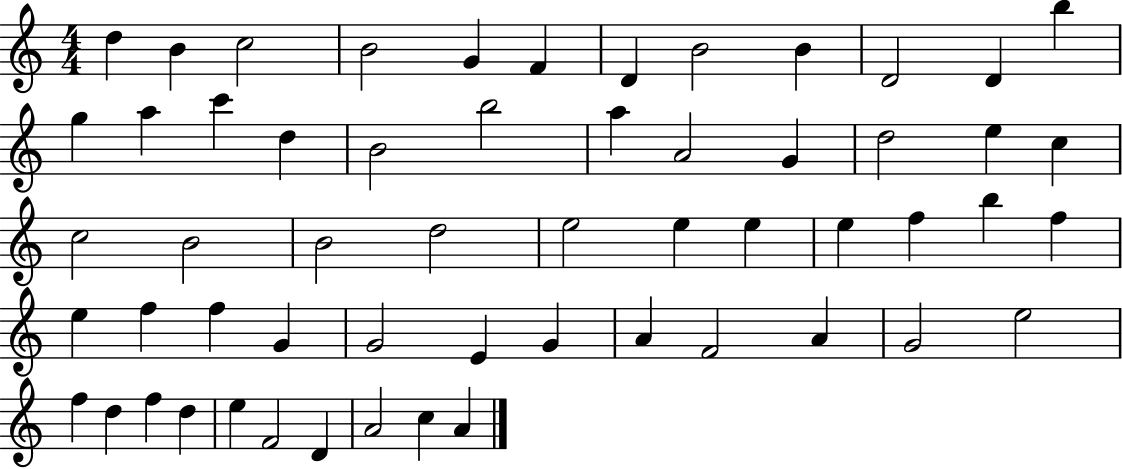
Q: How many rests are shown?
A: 0